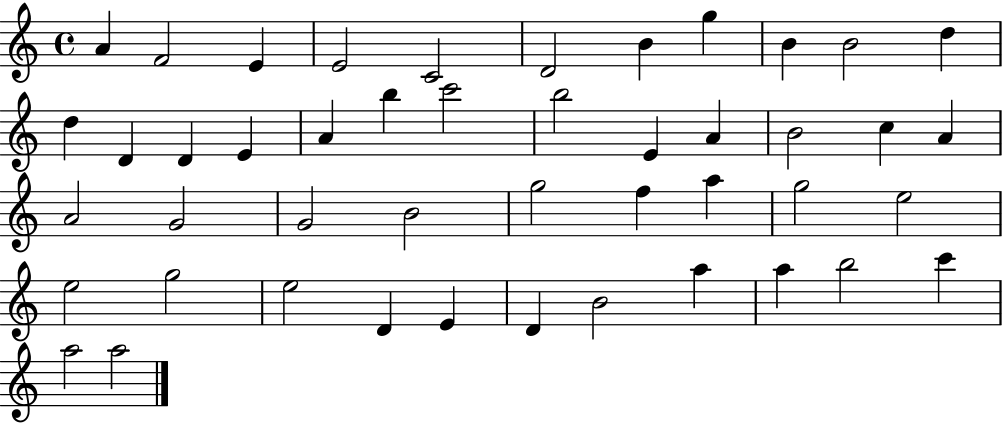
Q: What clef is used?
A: treble